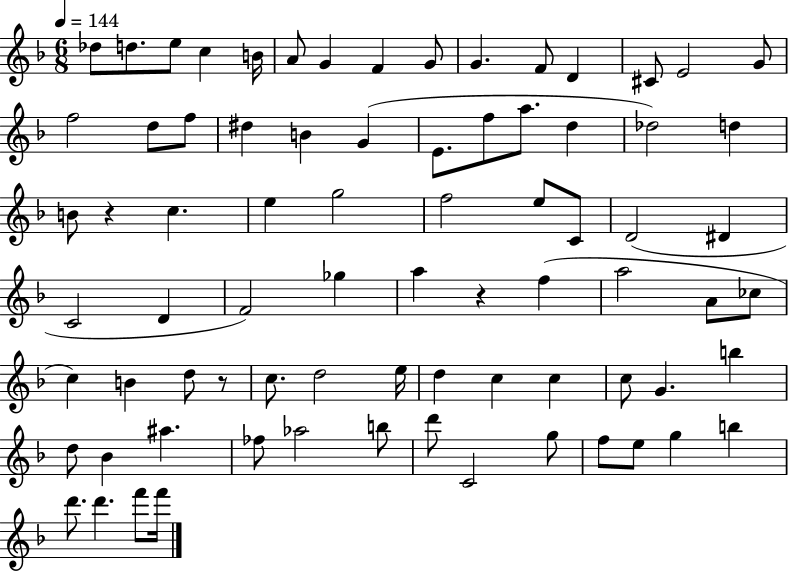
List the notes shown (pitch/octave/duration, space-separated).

Db5/e D5/e. E5/e C5/q B4/s A4/e G4/q F4/q G4/e G4/q. F4/e D4/q C#4/e E4/h G4/e F5/h D5/e F5/e D#5/q B4/q G4/q E4/e. F5/e A5/e. D5/q Db5/h D5/q B4/e R/q C5/q. E5/q G5/h F5/h E5/e C4/e D4/h D#4/q C4/h D4/q F4/h Gb5/q A5/q R/q F5/q A5/h A4/e Cb5/e C5/q B4/q D5/e R/e C5/e. D5/h E5/s D5/q C5/q C5/q C5/e G4/q. B5/q D5/e Bb4/q A#5/q. Fb5/e Ab5/h B5/e D6/e C4/h G5/e F5/e E5/e G5/q B5/q D6/e. D6/q. F6/e F6/s